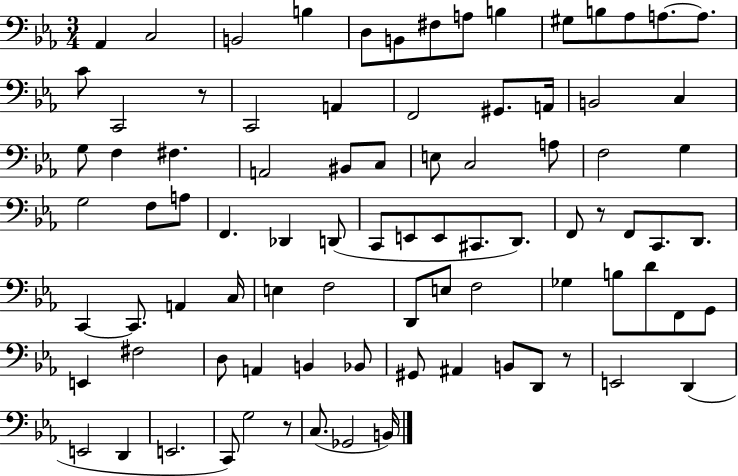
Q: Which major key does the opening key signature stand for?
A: Eb major